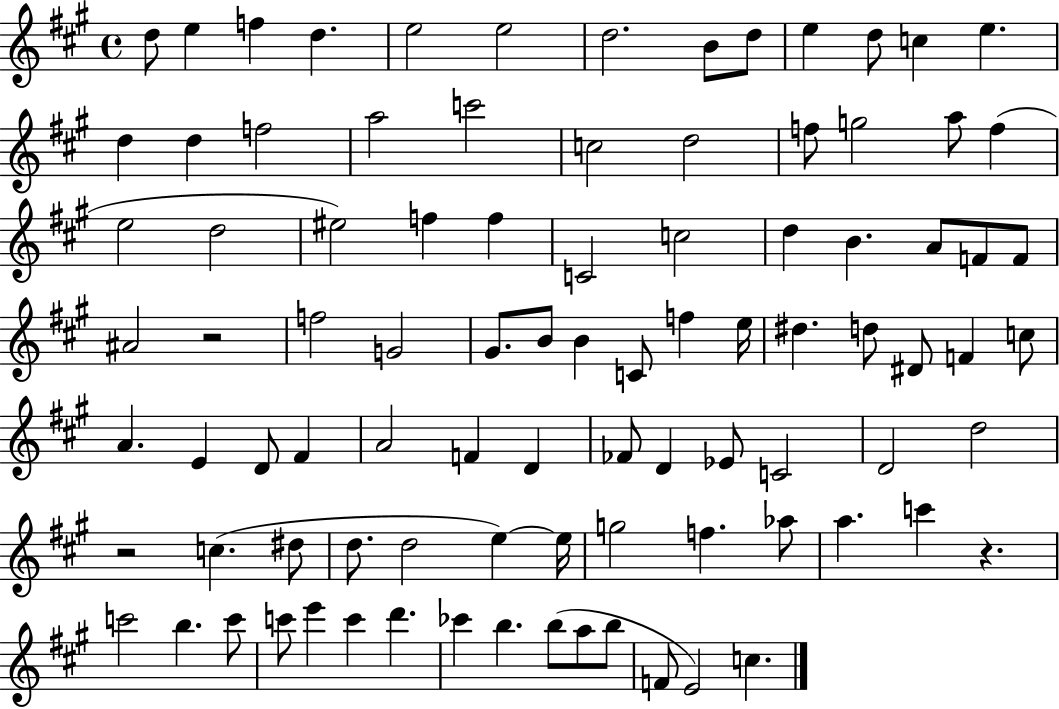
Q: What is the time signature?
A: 4/4